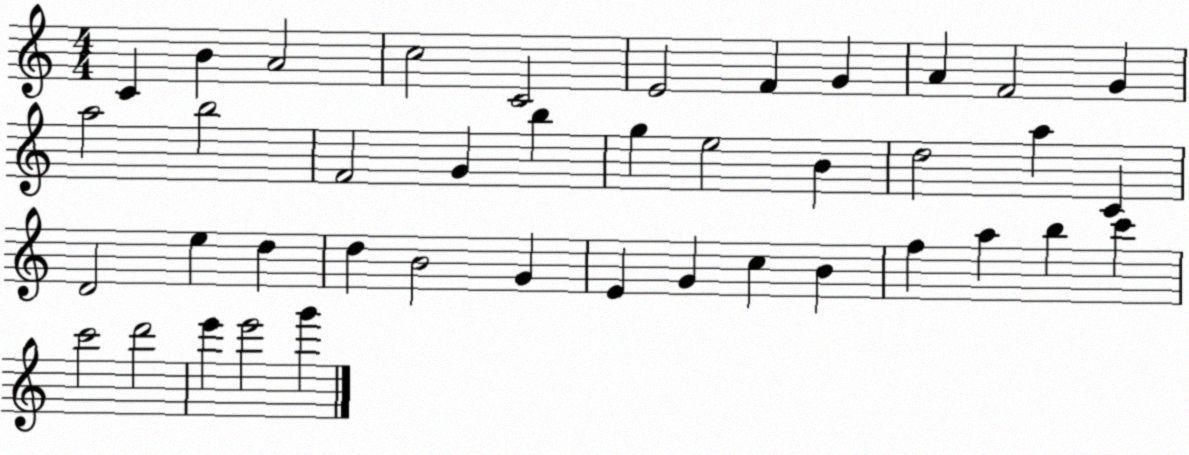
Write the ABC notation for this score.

X:1
T:
M:4/4
L:1/8
K:C
C2 B2 A4 | c4 C4 | E4 F2 G2 | A2 F4 G2 |
a4 b4 | F4 G2 b2 | g2 e4 B2 | d4 a2 C2 |
D4 e2 d2 | d2 B4 G2 | E2 G2 c2 B2 | f2 a2 b2 c'2 |
c'4 d'4 | e'2 e'4 g'2 |]